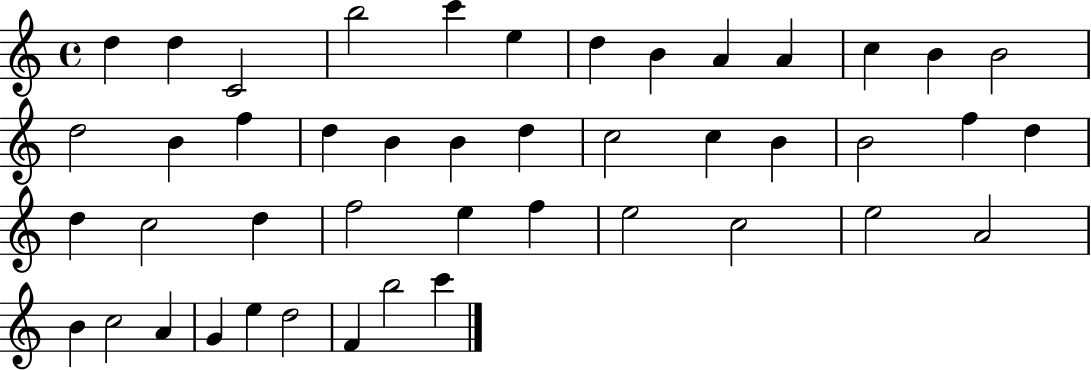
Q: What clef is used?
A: treble